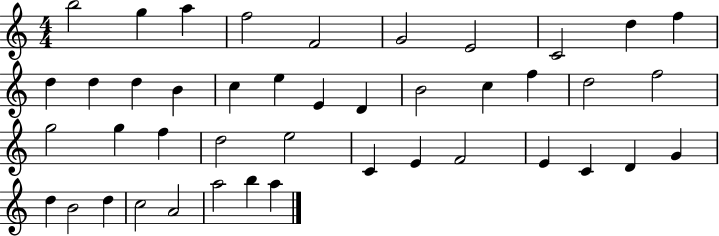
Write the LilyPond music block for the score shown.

{
  \clef treble
  \numericTimeSignature
  \time 4/4
  \key c \major
  b''2 g''4 a''4 | f''2 f'2 | g'2 e'2 | c'2 d''4 f''4 | \break d''4 d''4 d''4 b'4 | c''4 e''4 e'4 d'4 | b'2 c''4 f''4 | d''2 f''2 | \break g''2 g''4 f''4 | d''2 e''2 | c'4 e'4 f'2 | e'4 c'4 d'4 g'4 | \break d''4 b'2 d''4 | c''2 a'2 | a''2 b''4 a''4 | \bar "|."
}